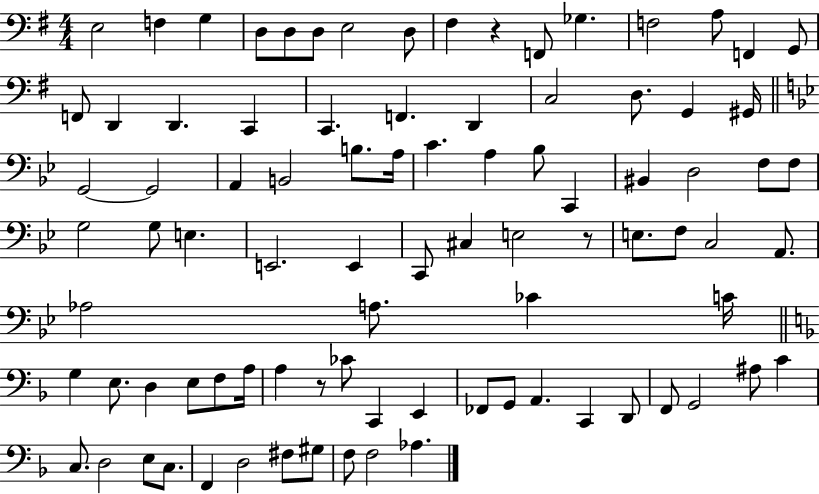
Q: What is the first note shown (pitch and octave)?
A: E3